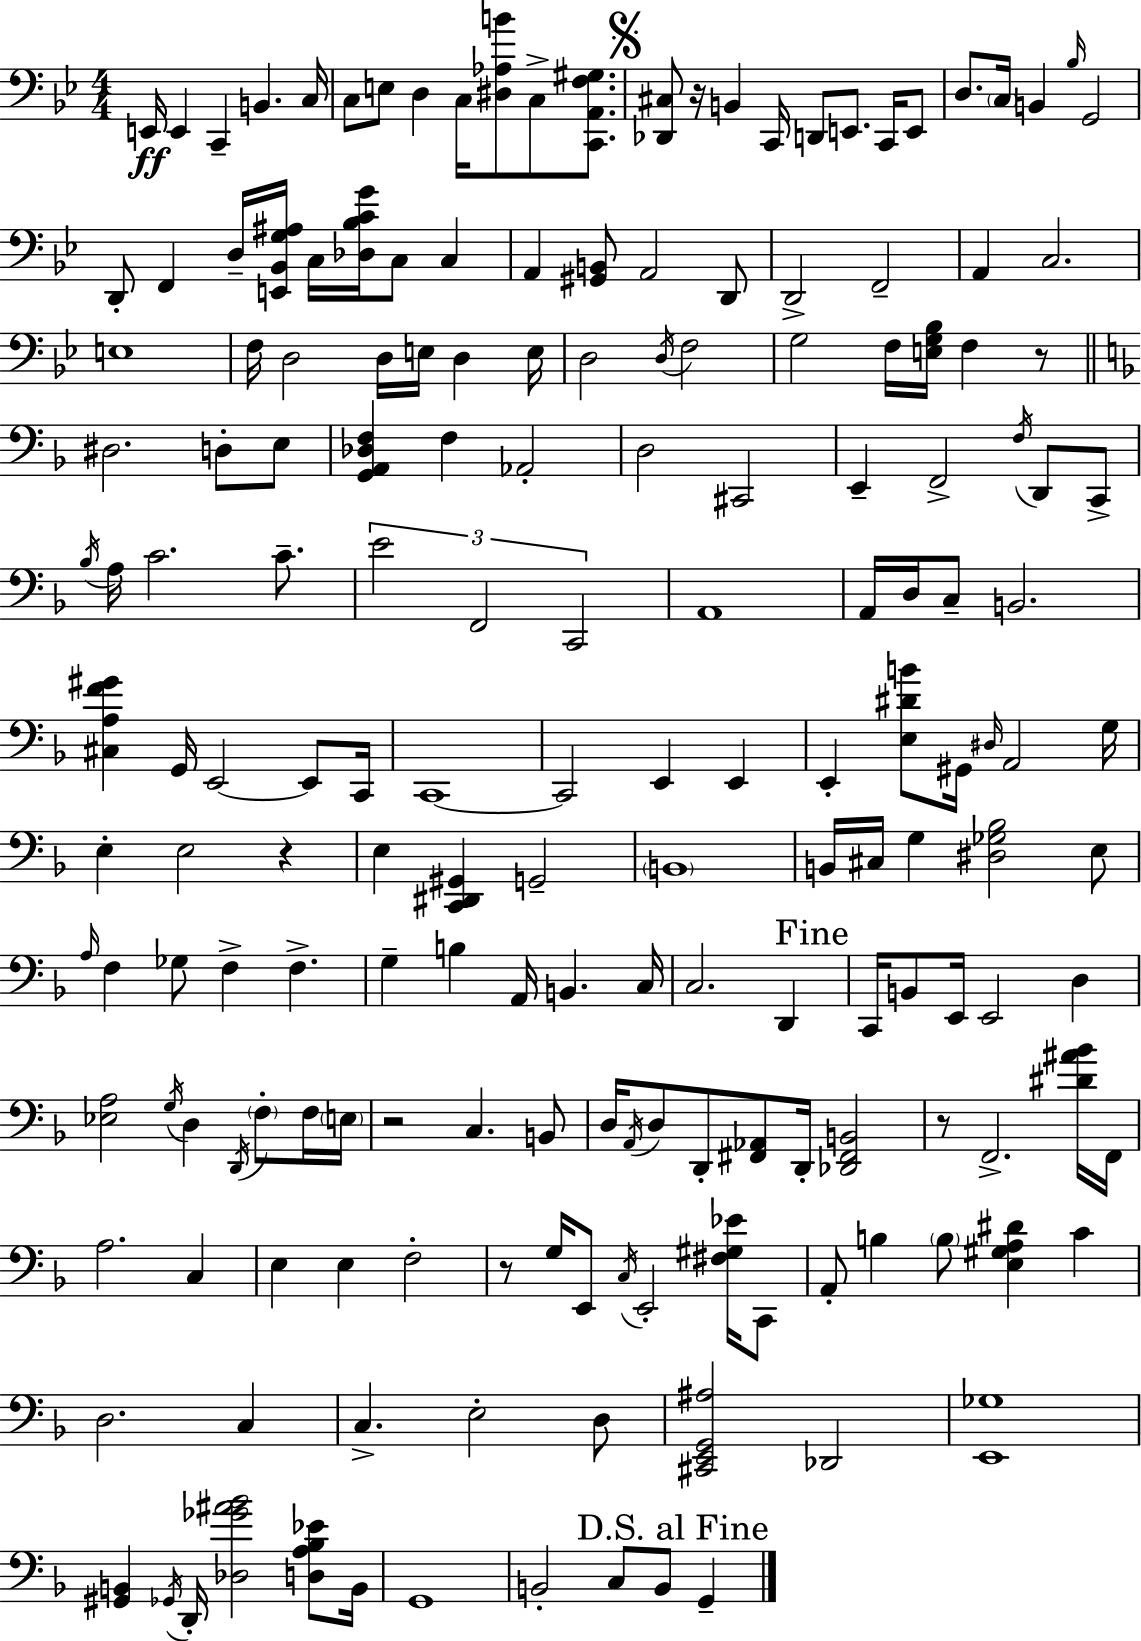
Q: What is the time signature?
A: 4/4